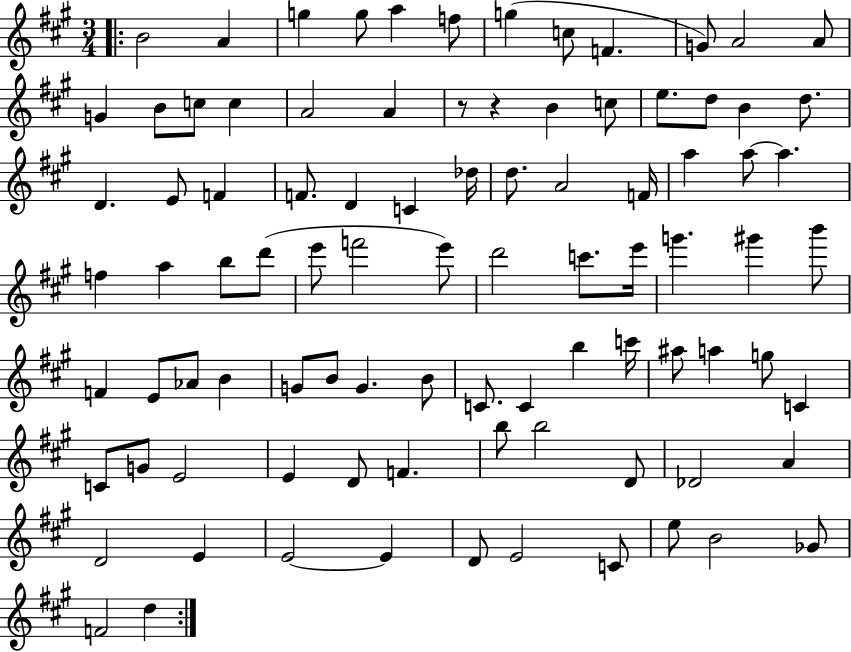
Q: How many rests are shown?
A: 2